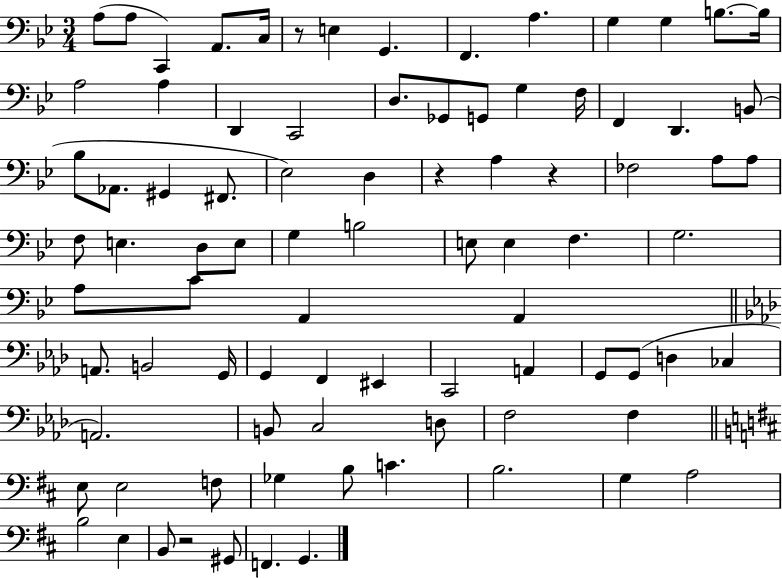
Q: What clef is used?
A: bass